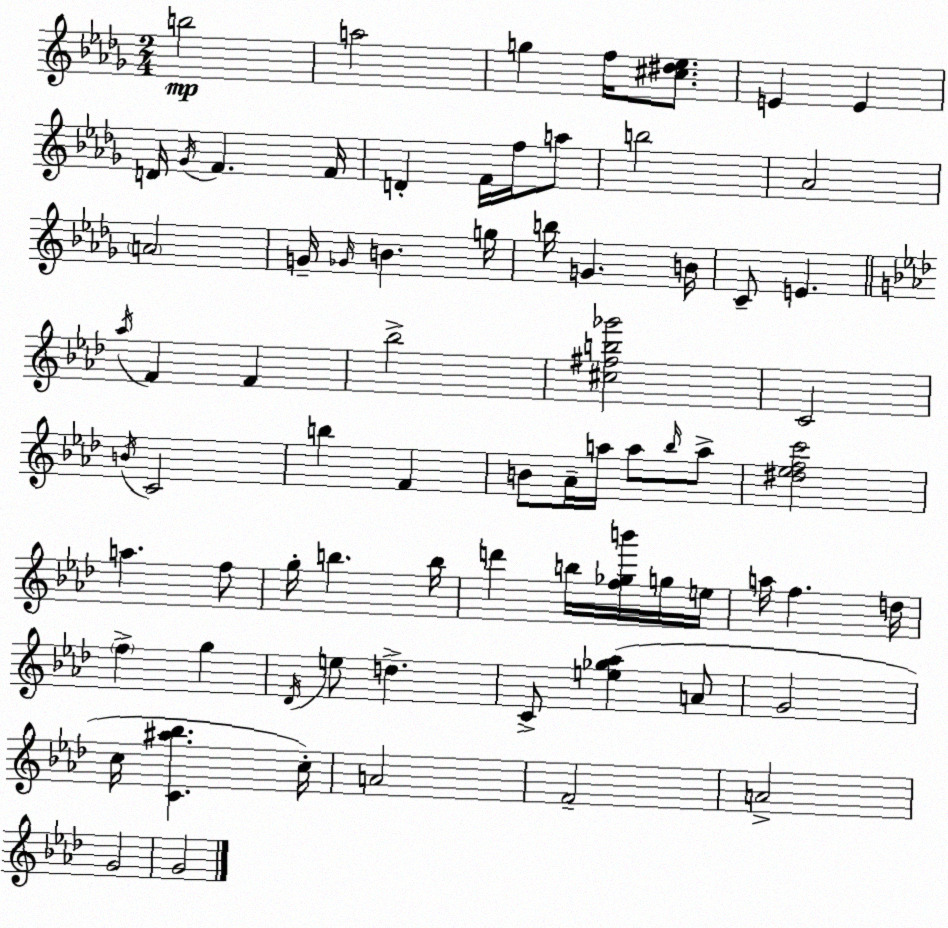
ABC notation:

X:1
T:
M:2/4
L:1/8
K:Bbm
!mp!=b4 | =a4 | =g2 f/2 [^c^de]3/2 | =E2 =E2 |
=D/2 {/G/2} F3 F/2 | .=D2 F/2 f/2 =a | =b4 | A4 |
=A4 | !tenuto!=G/2 {_G/2} =B3 =g/2 | =b/2 =G3 =B/2 | !tenuto!C =E3 ||
K:Ab
{/a/2} F2 F2 | !accent!b4 | [^c^f=b_g']4 | C4 |
{/=B/2} C4 | =b2 F2 | =B !tenuto!A/2 =a/2 =a {_b/2} !accent!=a | [^defc']4 |
=a3 f | .g/2 =b3 =b/2 | =d'2 =b/2 [f_g=b']/2 =g/2 =e/2 | =a/2 f3 =d/2 |
!accent!f2 g2 | {/D/2} =e !accent!=d3 | !accent!C ([=e_ga]2 =A | G4 |
c/2 [C^ab]3 .c/2) | =A4 | !tenuto!F4 | !accent!=A4 |
G4 | G4 |]